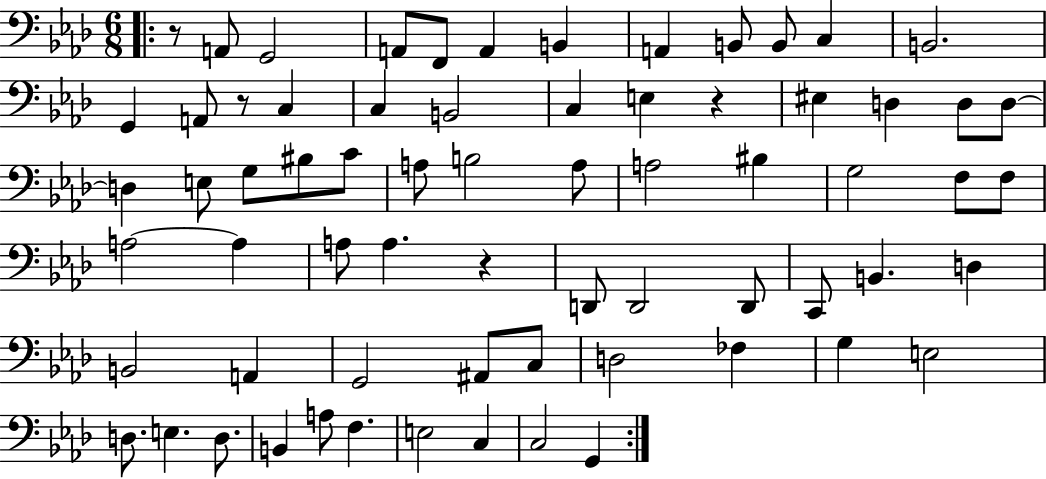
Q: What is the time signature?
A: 6/8